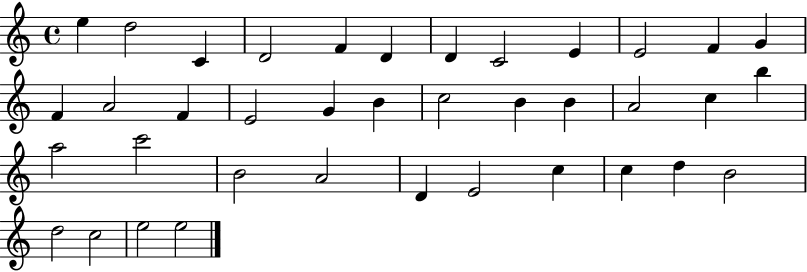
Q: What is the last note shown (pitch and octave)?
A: E5